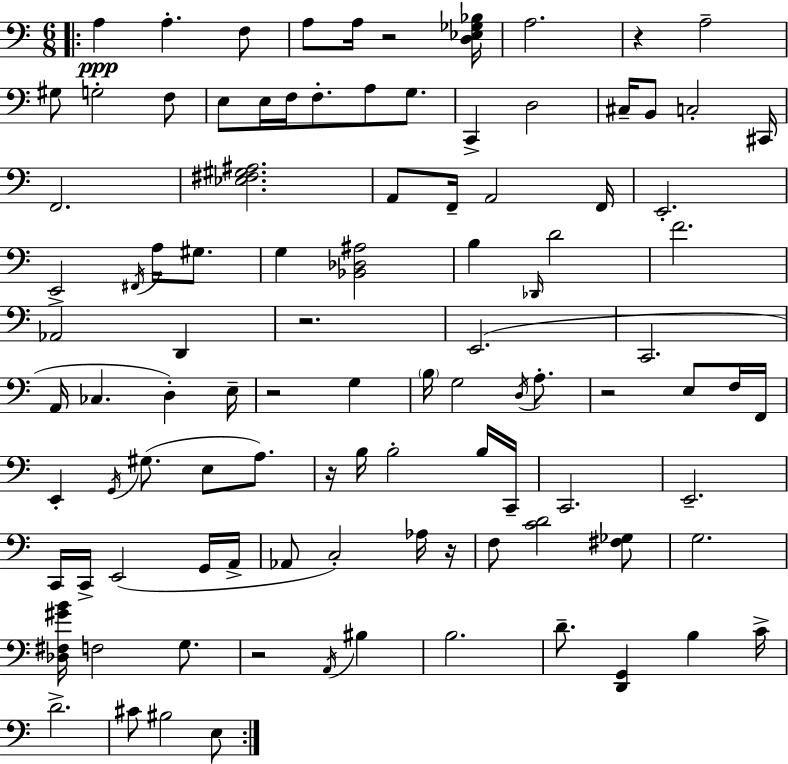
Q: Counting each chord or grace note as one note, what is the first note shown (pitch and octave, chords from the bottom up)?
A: A3